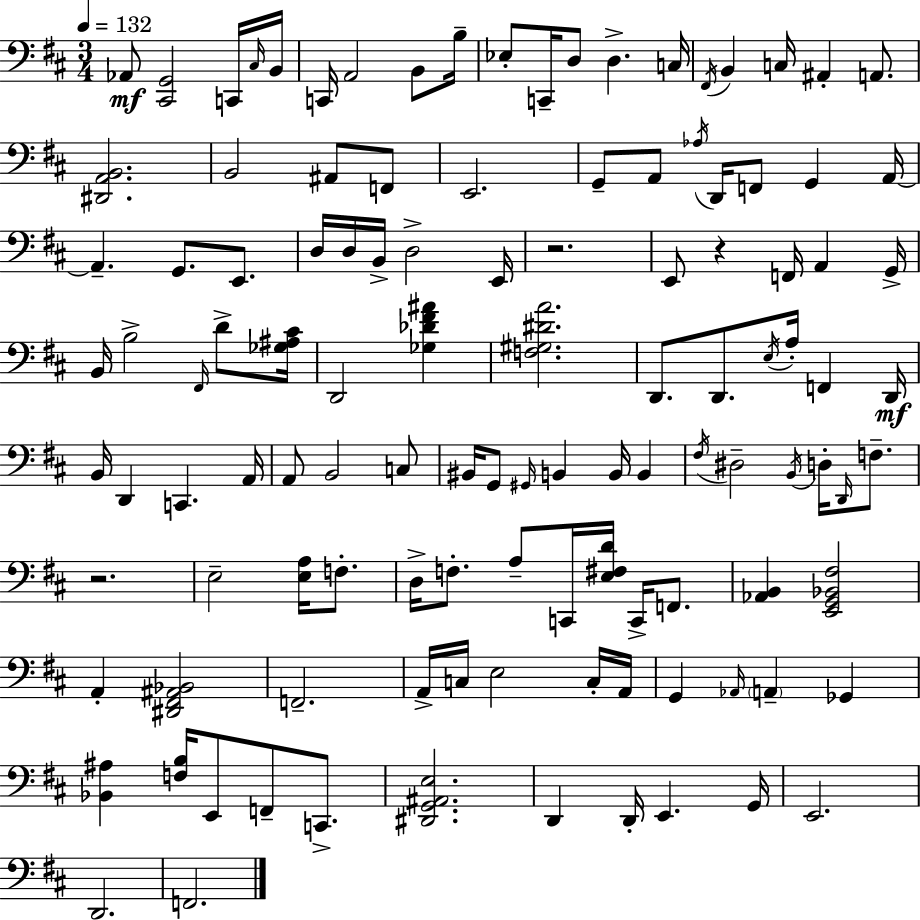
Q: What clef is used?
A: bass